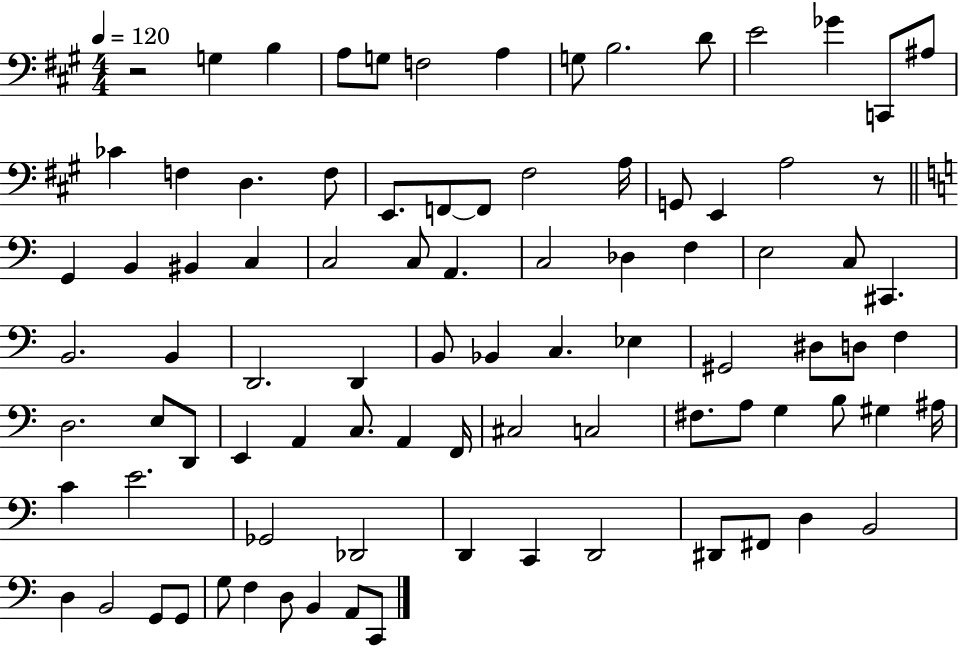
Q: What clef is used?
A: bass